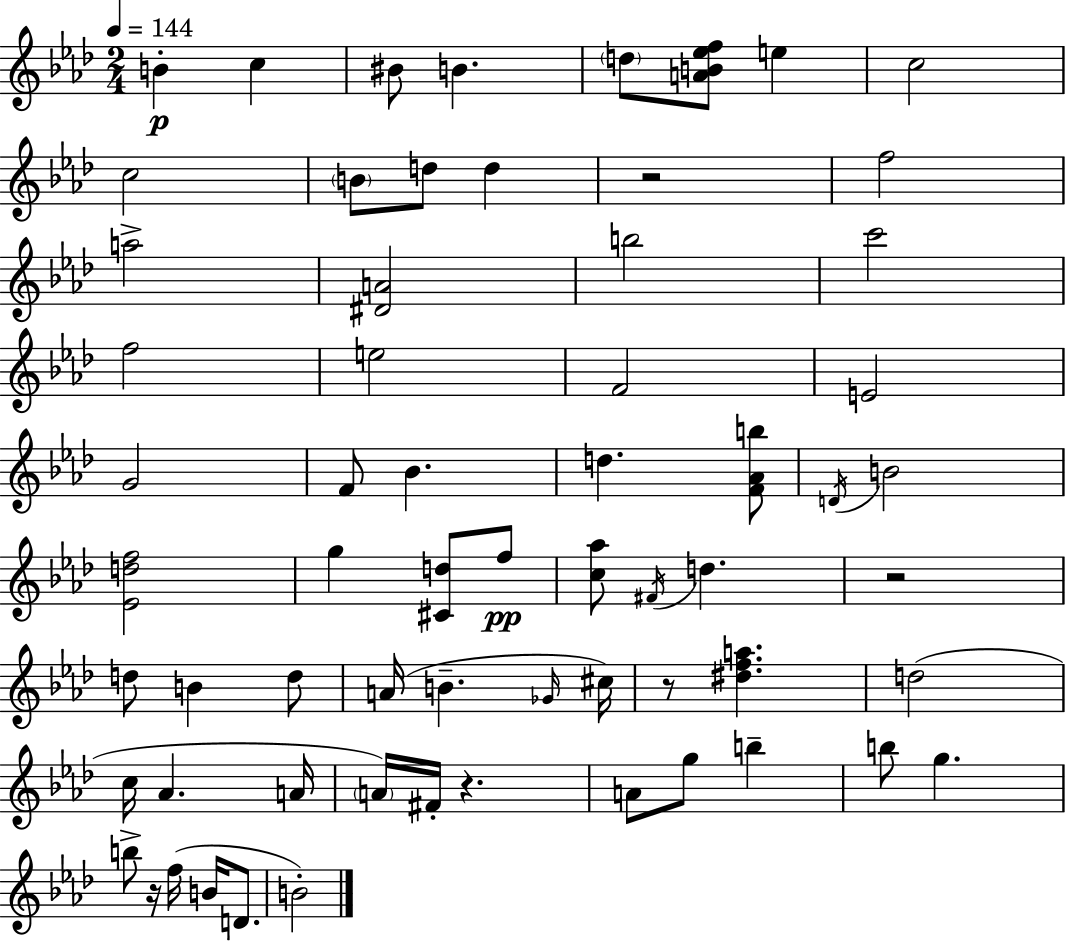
X:1
T:
M:2/4
L:1/8
Q:1/4=144
K:Fm
!p!.=B2 c2 | ^B =B3 | =d [=A=Bef] =e2 | c4 |
c4 | =B =d =d2 | z4 | f4 |
!accent!=a4 | [^D=A]4 | =b4 | c'4 |
f4 | =e4 | F4 | =E4 |
G4 | F B3 | =d3 [FA=b] | {/=D/2} =B4 |
[E=df]4 | g2 [^C=d] !pp!f | [ca] {/^F/2} =d3 | z4 |
=d =B2 =d | (=A/2 !tenuto!=B3 {_G/2} ^c/2) | z [^df=a]3 | (=d4 |
c/2 A3 =A/2 | =A/2) .^F/2 z3 | =A g !tenuto!=b2 | =b g3 |
!accent!=b z/2 (f/2 =B/2 =D3/2 | .=B4) |]